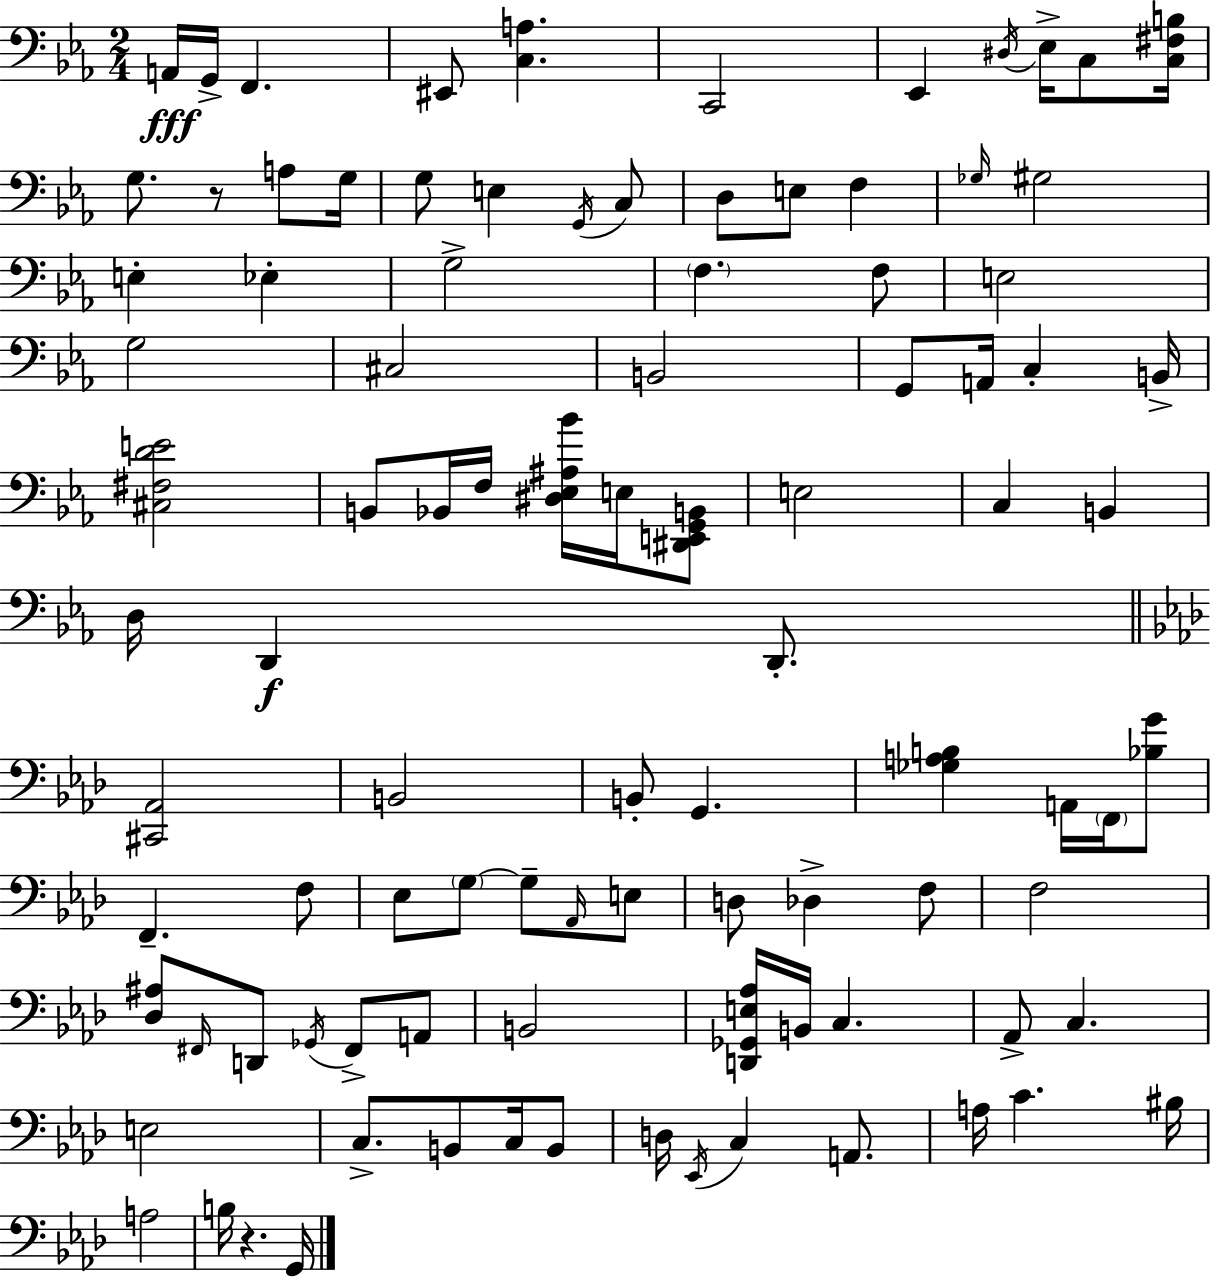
{
  \clef bass
  \numericTimeSignature
  \time 2/4
  \key ees \major
  a,16\fff g,16-> f,4. | eis,8 <c a>4. | c,2 | ees,4 \acciaccatura { dis16 } ees16-> c8 <c fis b>16 | \break g8. r8 a8 g16 | g8 e4 \acciaccatura { g,16 } c8 | d8 e8 f4 | \grace { ges16 } gis2 | \break e4-. ees4-. | g2-> | \parenthesize f4. f8 | e2 | \break g2 | cis2 | b,2 | g,8 a,16 c4-. b,16-> | \break <cis fis d' e'>2 | b,8 bes,16 f16 <dis ees ais bes'>16 e16 <dis, e, g, b,>8 | e2 | c4 b,4 | \break d16 d,4\f d,8.-. | \bar "||" \break \key f \minor <cis, aes,>2 | b,2 | b,8-. g,4. | <ges a b>4 a,16 \parenthesize f,16 <bes g'>8 | \break f,4.-- f8 | ees8 \parenthesize g8~ g8-- \grace { aes,16 } e8 | d8 des4-> f8 | f2 | \break <des ais>8 \grace { fis,16 } d,8 \acciaccatura { ges,16 } fis,8-> a,8 | b,2 | <d, ges, e aes>16 b,16 c4. | aes,8-> c4. | \break e2 | c8.-> b,8 c16 b,8 | d16 \acciaccatura { ees,16 } c4 a,8. | a16 c'4. bis16 | \break a2 | b16 r4. g,16 | \bar "|."
}